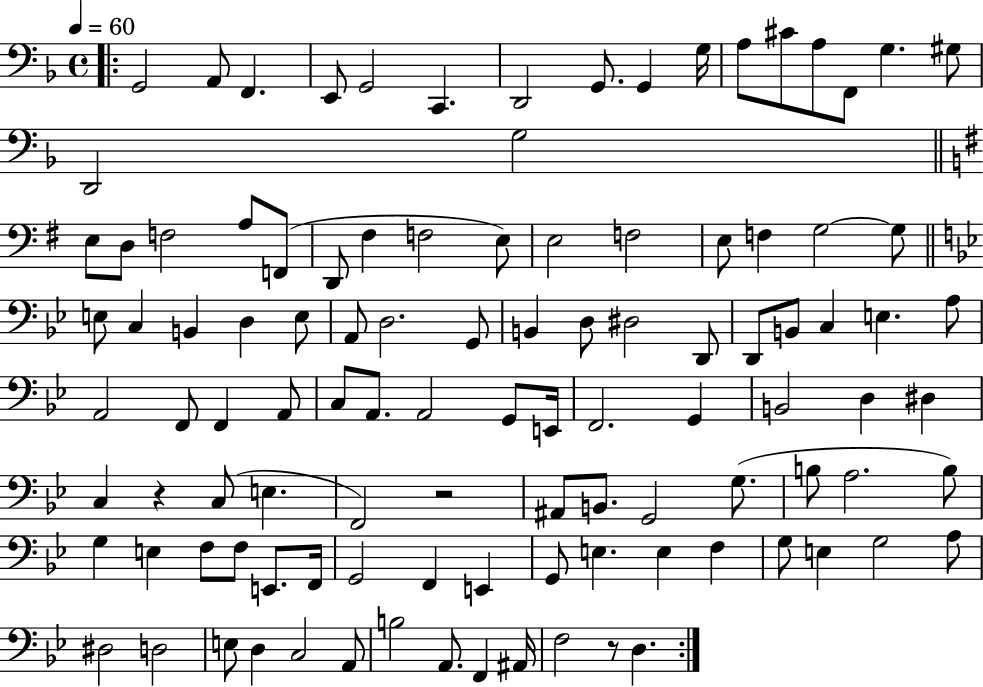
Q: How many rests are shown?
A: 3